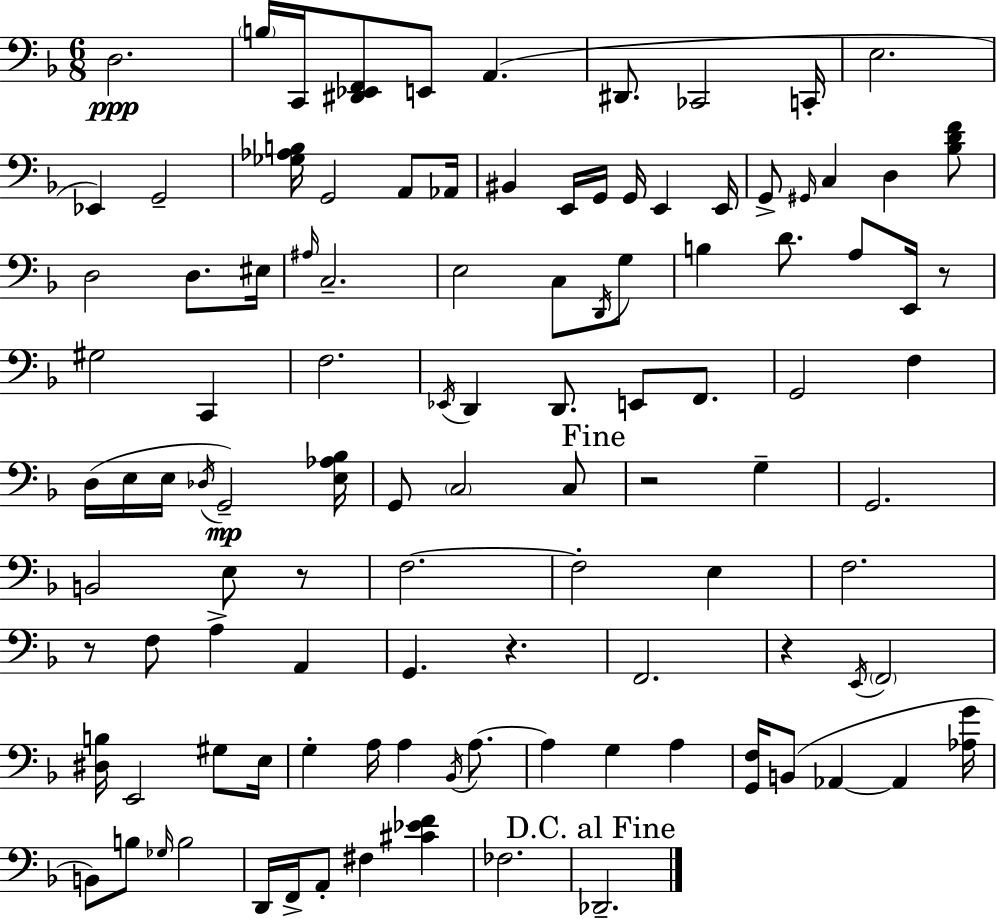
X:1
T:
M:6/8
L:1/8
K:Dm clef=bass
!ppp!D,6 | =B,/2 C,,/2 [^D,,_E,,F,,] =E,, (A,,3 | ^D,,3/2 _C,,4 .=C,,/2 | E,6 |
_E,,2) !tenuto!G,,4 | [_G,_A,=B,]/2 =G,,4 =A,, _A,,/2 | ^B,,2 E,,/2 G,,/2 G,,/2 E,,2 E,,/2 | !accent!G,, {^G,,/2} C,2 D,2 [B,DF] |
D,4 D,3/2 ^E,/2 | {^A,/2} !tenuto!C,6 | E,4 C, {/D,,/2} G, | =B,2 D3/2 A, E,,/2 z |
^G,4 C,,2 | F,6 | {/_E,,/2} D,,2 D,,3/2 =E,, F,,3/2 | G,,4 F,2 |
(D,/2 E,/2 E,/2 {/_D,/2} !mp!!tenuto!G,,4) [E,_A,B,]/2 | G,, C,4 C, "^Fine"| z4 !tenuto!G,2 | G,,6 |
=B,,4 E, z | F,6- | .F,4 E,2 | F,6 |
z F, !accent!A,2 A,,2 | G,,3 z3 | F,,6 | z2 {/E,,/2} F,,4 |
[^D,=B,]/2 E,,4 ^G, E,/2 | .G,2 A,/2 A,2 {/B,,/2} A,3/2- | A,2 G,2 A,2 | [G,,F,]/2 (=B,, _A,,2- _A,,2 [_A,G]/2 |
=B,,) =B, {_G,/2} =B,4 | D,,/2 !accent!F,,/2 .A,, ^F,2 [^C_E=F]2 | _F,6 | !tenuto!_D,,6 "^D.C. al Fine"|]